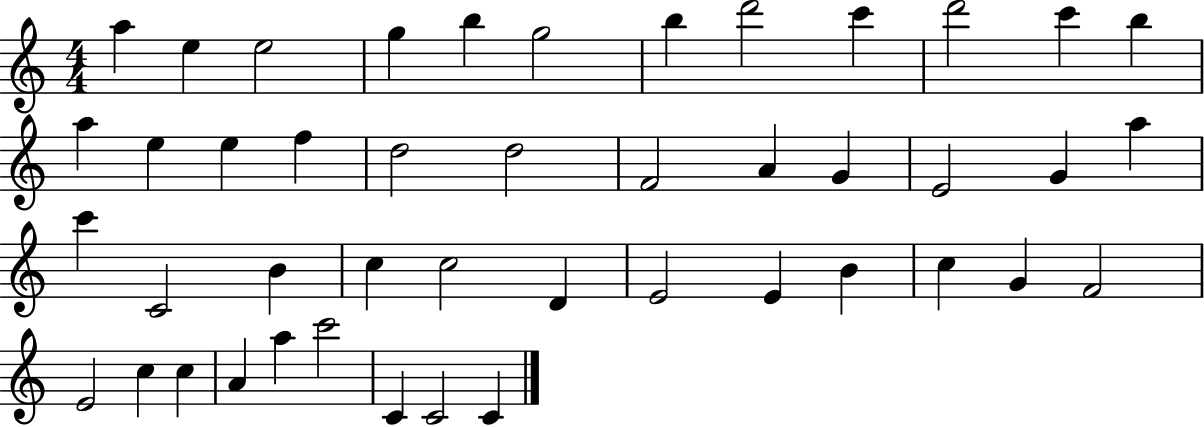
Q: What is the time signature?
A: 4/4